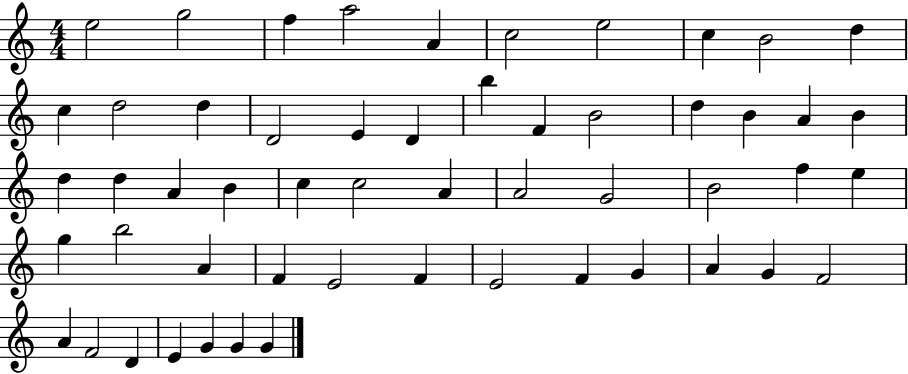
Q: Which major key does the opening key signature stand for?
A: C major